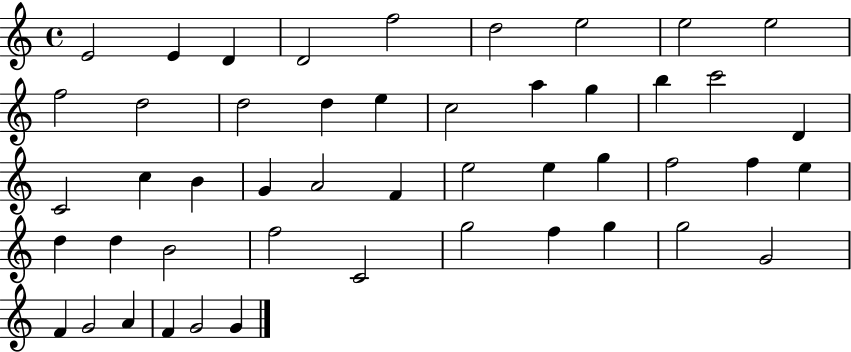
X:1
T:
M:C
L:1/8
K:C
E4 E2 D2 | D4 f4 | d4 e4 | e4 e4 |
f4 d4 | d4 d2 e2 | c4 a2 g2 | b2 c'4 D2 |
C4 c2 B2 | G2 A4 F2 | e4 e2 g2 | f4 f2 e2 |
d2 d2 B4 | f4 C4 | g4 f2 g2 | g4 G4 |
F2 G4 A2 | F2 G4 G2 |]